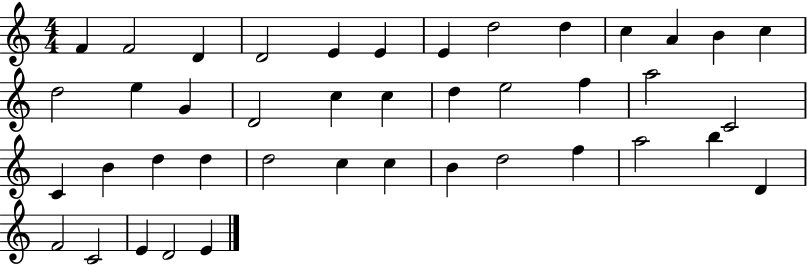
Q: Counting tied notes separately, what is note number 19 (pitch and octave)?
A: C5